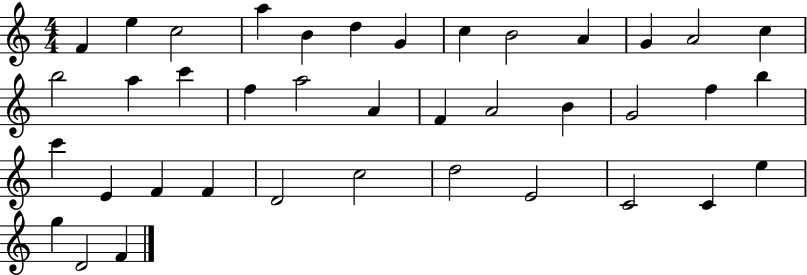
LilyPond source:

{
  \clef treble
  \numericTimeSignature
  \time 4/4
  \key c \major
  f'4 e''4 c''2 | a''4 b'4 d''4 g'4 | c''4 b'2 a'4 | g'4 a'2 c''4 | \break b''2 a''4 c'''4 | f''4 a''2 a'4 | f'4 a'2 b'4 | g'2 f''4 b''4 | \break c'''4 e'4 f'4 f'4 | d'2 c''2 | d''2 e'2 | c'2 c'4 e''4 | \break g''4 d'2 f'4 | \bar "|."
}